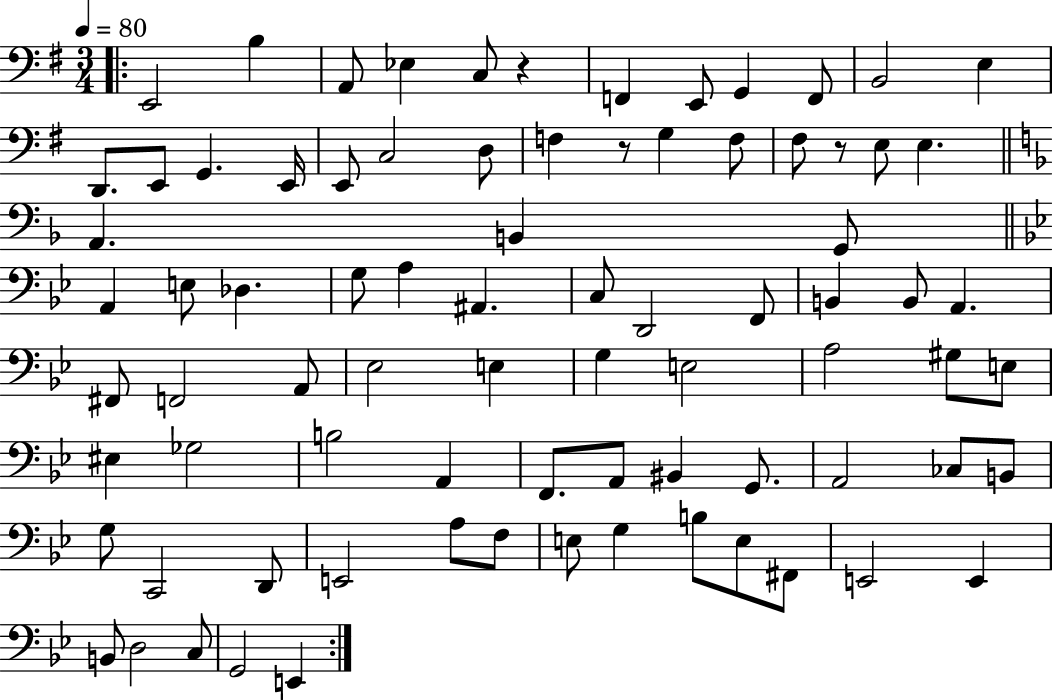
X:1
T:
M:3/4
L:1/8
Q:1/4=80
K:G clef=bass
|: E,,4 B,2 | A,, _E,2 C, z2 | =F,,2 E,, G,,2 =F,, | B,,4 E,2 |
D,,3/2 E,, G,,3 E,,/2 | E,, C,4 D, | =F,2 z G,2 =F, | F, z E, E,3 ||
K:F clef=bass
A,,3 =B,,2 G,, ||
K:Gm clef=bass
A,,2 =E, _D,3 | G, A,2 ^A,,3 | C, D,,4 F,, | =B,,2 =B,, A,,3 |
^F,, =F,,4 A,, | E,4 =E,2 | G,2 =E,4 | A,4 ^G, =E, |
^E,2 _G,4 | =B,4 A,,2 | F,,3/2 A,, ^B,,2 G,,3/2 | A,,4 _C, =B,, |
G, C,,4 D,, | =E,,4 A, F, | =E, G,2 =B, =E, ^F,, | =E,,4 =E,,2 |
=B,, D,4 C, | G,,4 =E,,2 :|